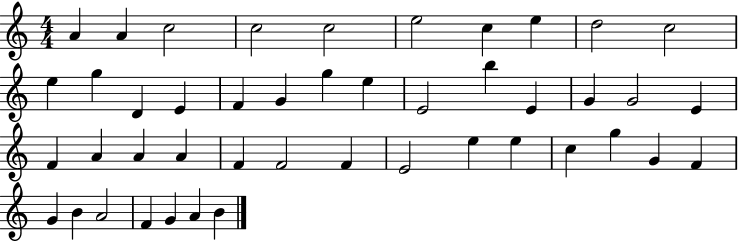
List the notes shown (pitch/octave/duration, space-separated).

A4/q A4/q C5/h C5/h C5/h E5/h C5/q E5/q D5/h C5/h E5/q G5/q D4/q E4/q F4/q G4/q G5/q E5/q E4/h B5/q E4/q G4/q G4/h E4/q F4/q A4/q A4/q A4/q F4/q F4/h F4/q E4/h E5/q E5/q C5/q G5/q G4/q F4/q G4/q B4/q A4/h F4/q G4/q A4/q B4/q